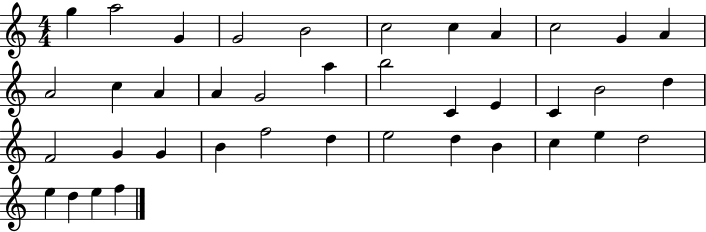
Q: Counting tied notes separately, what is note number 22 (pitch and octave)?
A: B4